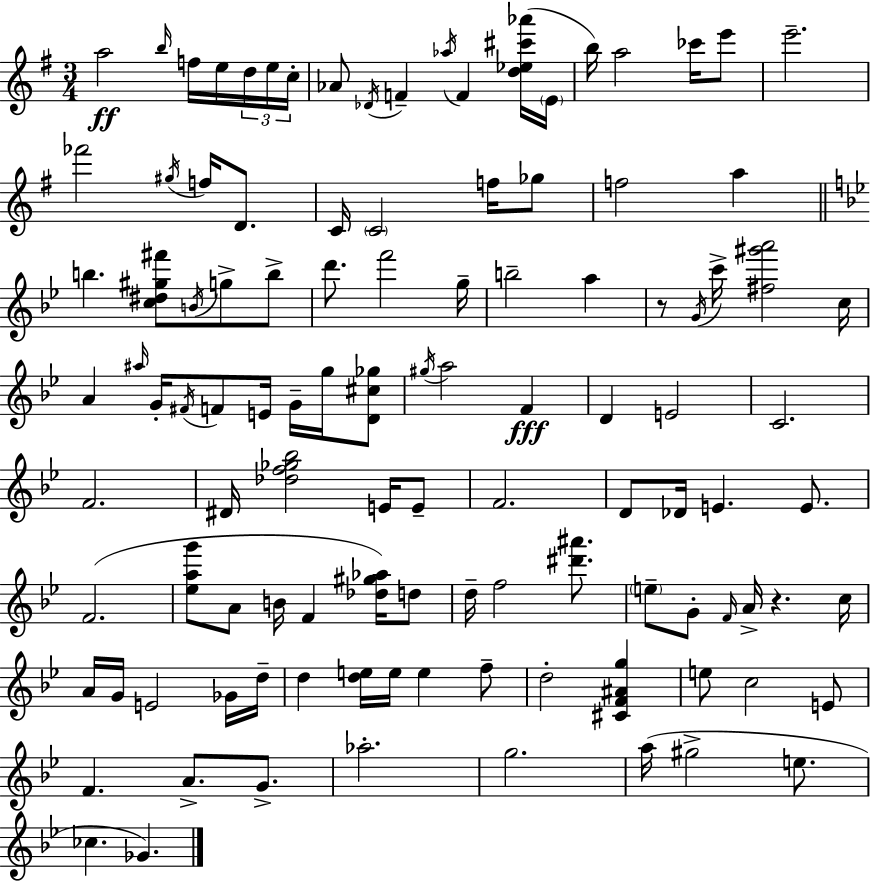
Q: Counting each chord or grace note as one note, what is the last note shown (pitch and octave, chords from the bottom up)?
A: Gb4